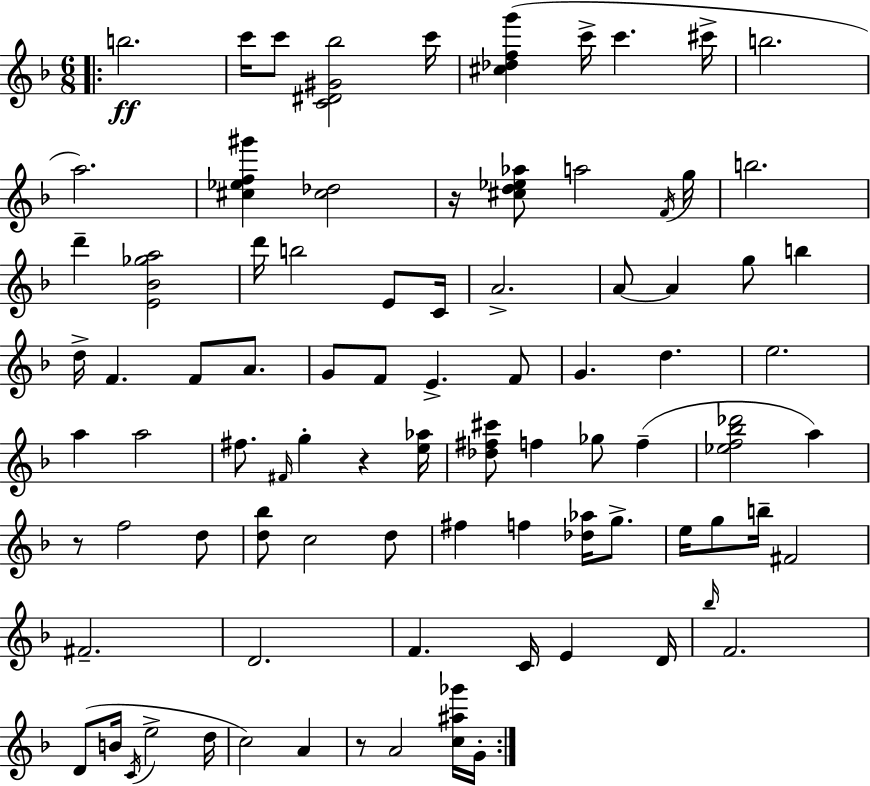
B5/h. C6/s C6/e [C4,D#4,G#4,Bb5]/h C6/s [C#5,Db5,F5,G6]/q C6/s C6/q. C#6/s B5/h. A5/h. [C#5,Eb5,F5,G#6]/q [C#5,Db5]/h R/s [C#5,D5,Eb5,Ab5]/e A5/h {F4/s} G5/s B5/h. D6/q [E4,Bb4,Gb5,A5]/h D6/s B5/h E4/e C4/s A4/h. A4/e A4/q G5/e B5/q D5/s F4/q. F4/e A4/e. G4/e F4/e E4/q. F4/e G4/q. D5/q. E5/h. A5/q A5/h F#5/e. {F#4/s} G5/q R/q [E5,Ab5]/s [Db5,F#5,C#6]/e F5/q Gb5/e F5/q [Eb5,F5,Bb5,Db6]/h A5/q R/e F5/h D5/e [D5,Bb5]/e C5/h D5/e F#5/q F5/q [Db5,Ab5]/s G5/e. E5/s G5/e B5/s F#4/h F#4/h. D4/h. F4/q. C4/s E4/q D4/s {Bb5/s} F4/h. D4/e B4/s {C4/s} E5/h D5/s C5/h A4/q R/e A4/h [C5,A#5,Gb6]/s G4/s